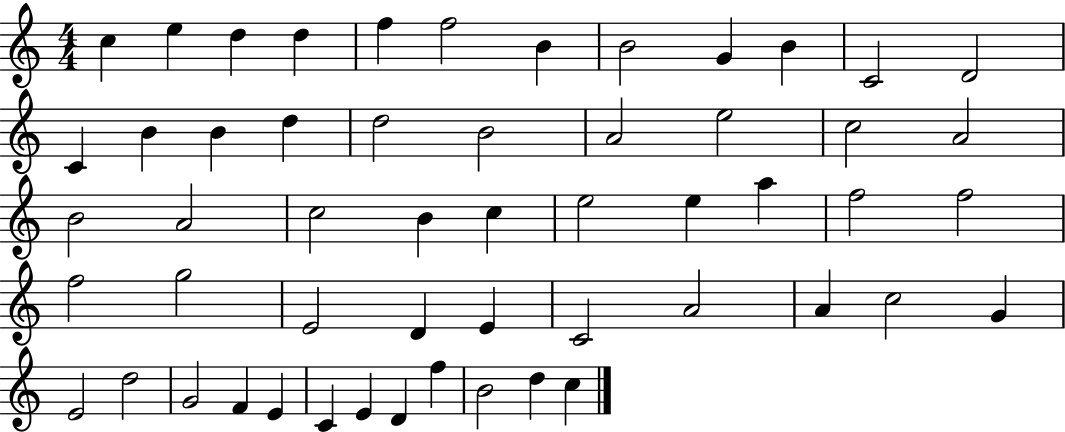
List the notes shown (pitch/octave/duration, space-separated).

C5/q E5/q D5/q D5/q F5/q F5/h B4/q B4/h G4/q B4/q C4/h D4/h C4/q B4/q B4/q D5/q D5/h B4/h A4/h E5/h C5/h A4/h B4/h A4/h C5/h B4/q C5/q E5/h E5/q A5/q F5/h F5/h F5/h G5/h E4/h D4/q E4/q C4/h A4/h A4/q C5/h G4/q E4/h D5/h G4/h F4/q E4/q C4/q E4/q D4/q F5/q B4/h D5/q C5/q